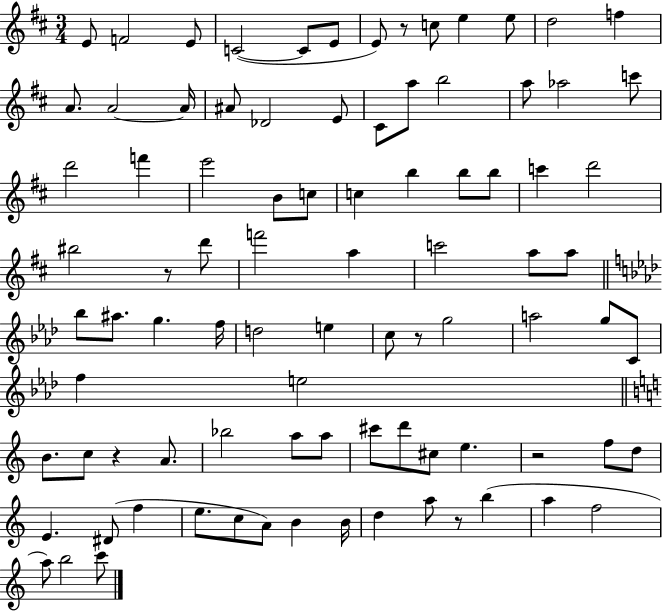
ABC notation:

X:1
T:
M:3/4
L:1/8
K:D
E =F4 E | (=C4- =C E | E) z =c e2 e | d4 =f2 |
A3/2 A4- A/2 | ^A _D4 E | C a b4 | a _a4 =c' |
d'4 =f'2 | e'4 B =c | =c2 b2 b b | =c'2 d'4 |
^b4 z d' | =f'4 a2 | =c'4 a a ||
K:Ab
b ^a3/2 g3 f/2 | =d4 =e2 | c z g4 | =a4 g C |
f2 =e4 ||
K:C
B3/2 c z2 A3/2 | _b4 a a | ^c' d' ^c e3 | z4 f d |
E3 (^D f2 | e3/2 c A) B2 B/2 | d2 a z (b2 | a2 f4 |
a) b4 c' |]